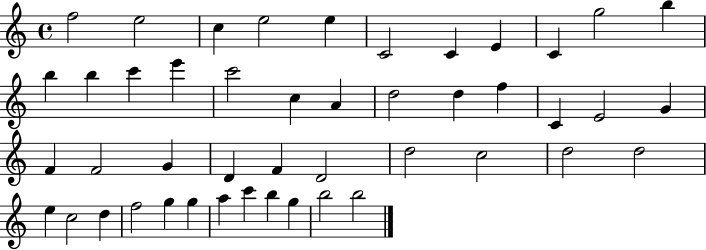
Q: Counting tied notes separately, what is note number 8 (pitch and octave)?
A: E4